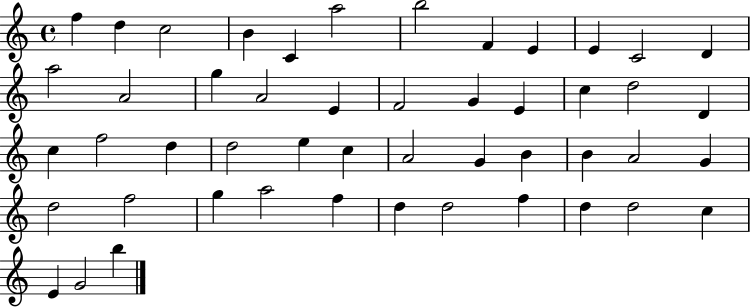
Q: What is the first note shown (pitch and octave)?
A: F5